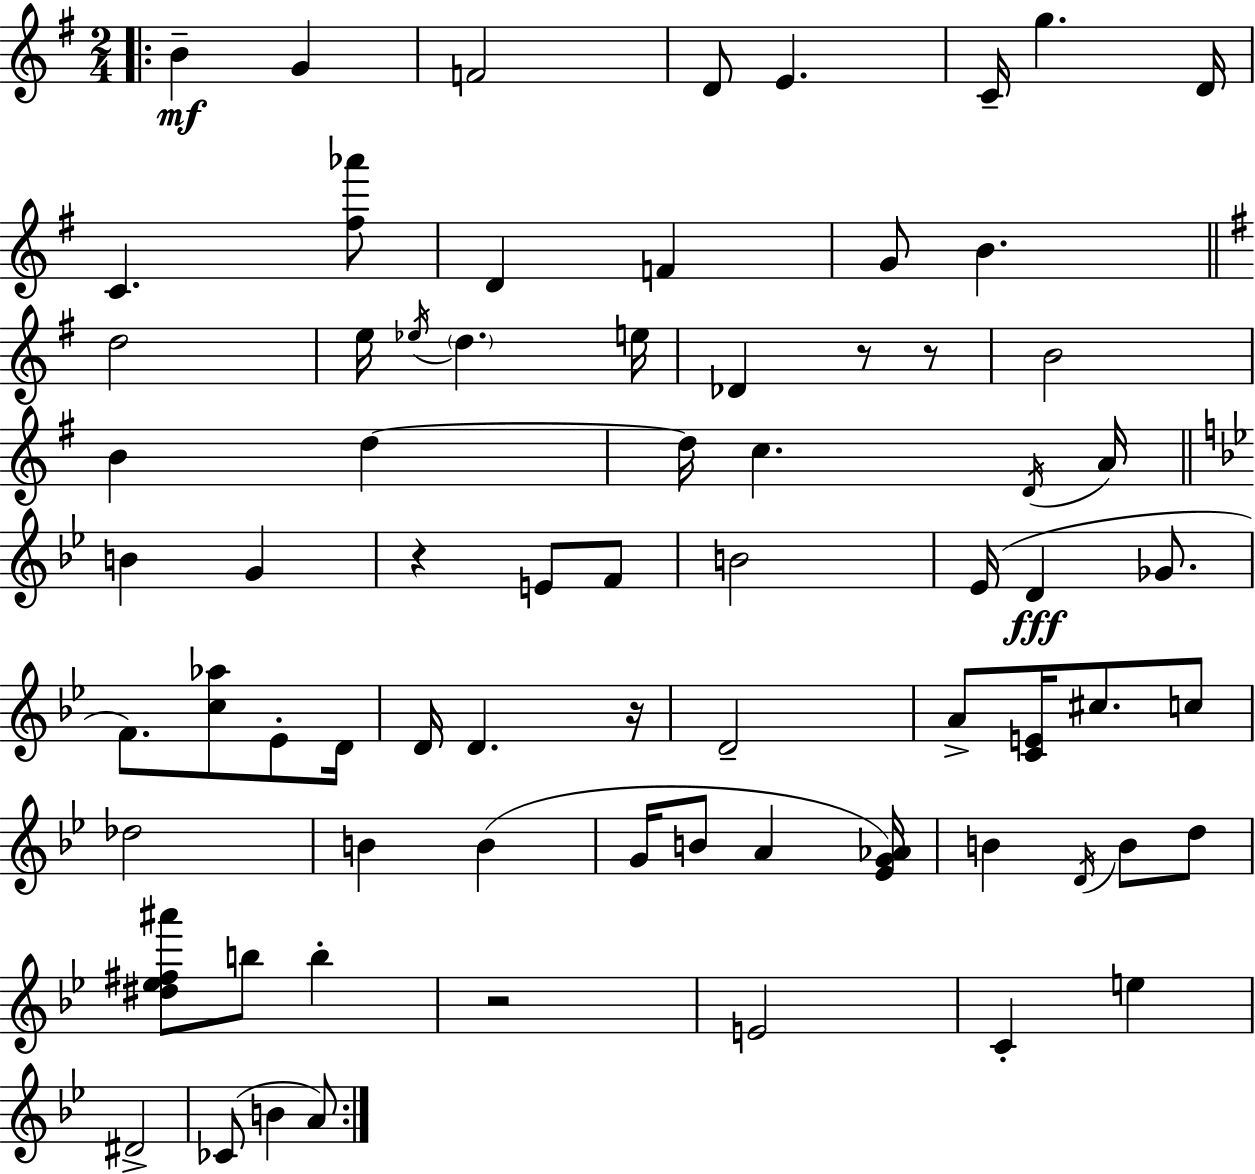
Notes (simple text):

B4/q G4/q F4/h D4/e E4/q. C4/s G5/q. D4/s C4/q. [F#5,Ab6]/e D4/q F4/q G4/e B4/q. D5/h E5/s {Eb5/s} D5/q. E5/s Db4/q R/e R/e B4/h B4/q D5/q D5/s C5/q. {D4/s} A4/s B4/q G4/q R/q E4/e F4/e B4/h Eb4/s D4/q Gb4/e. F4/e. [C5,Ab5]/e Eb4/e D4/s D4/s D4/q. R/s D4/h A4/e [C4,E4]/s C#5/e. C5/e Db5/h B4/q B4/q G4/s B4/e A4/q [Eb4,G4,Ab4]/s B4/q {D4/s} B4/e D5/e [D#5,Eb5,F#5,A#6]/e B5/e B5/q R/h E4/h C4/q E5/q D#4/h Cb4/e B4/q A4/e